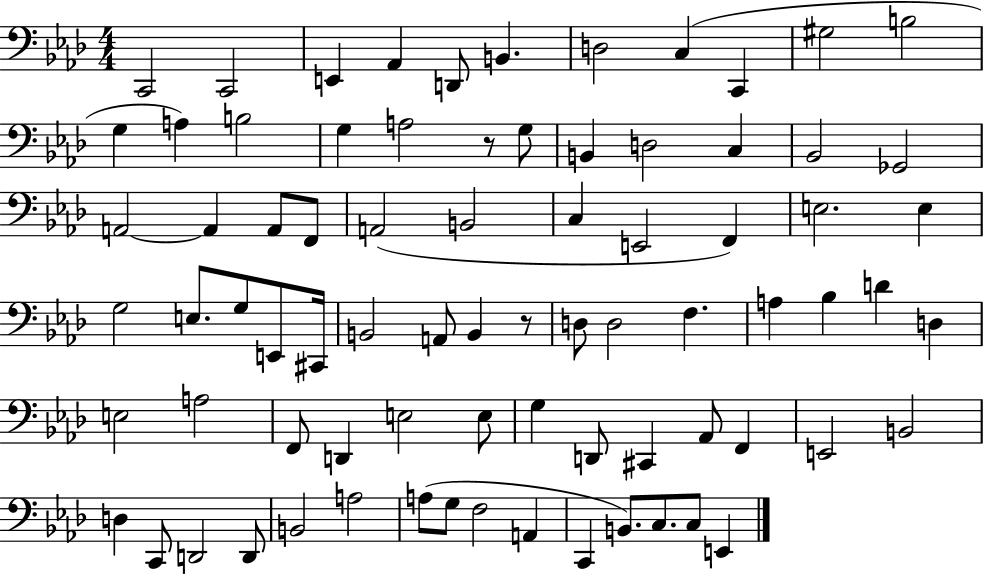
C2/h C2/h E2/q Ab2/q D2/e B2/q. D3/h C3/q C2/q G#3/h B3/h G3/q A3/q B3/h G3/q A3/h R/e G3/e B2/q D3/h C3/q Bb2/h Gb2/h A2/h A2/q A2/e F2/e A2/h B2/h C3/q E2/h F2/q E3/h. E3/q G3/h E3/e. G3/e E2/e C#2/s B2/h A2/e B2/q R/e D3/e D3/h F3/q. A3/q Bb3/q D4/q D3/q E3/h A3/h F2/e D2/q E3/h E3/e G3/q D2/e C#2/q Ab2/e F2/q E2/h B2/h D3/q C2/e D2/h D2/e B2/h A3/h A3/e G3/e F3/h A2/q C2/q B2/e. C3/e. C3/e E2/q